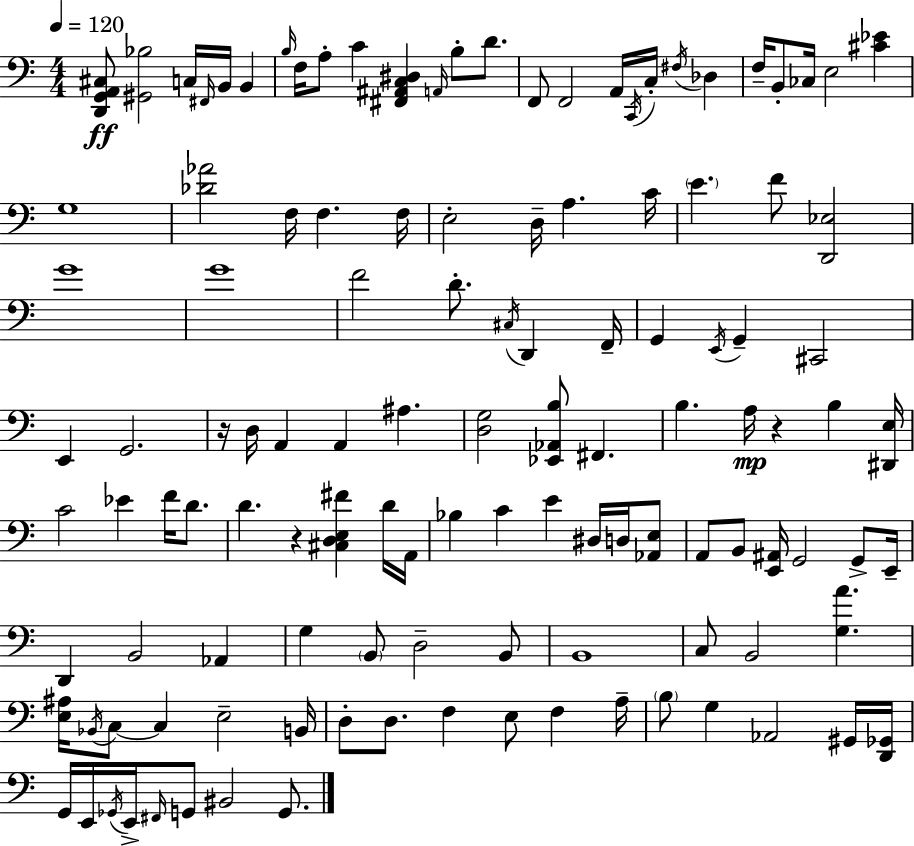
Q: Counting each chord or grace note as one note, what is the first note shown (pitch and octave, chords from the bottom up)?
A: [D2,G2,A2,C#3]